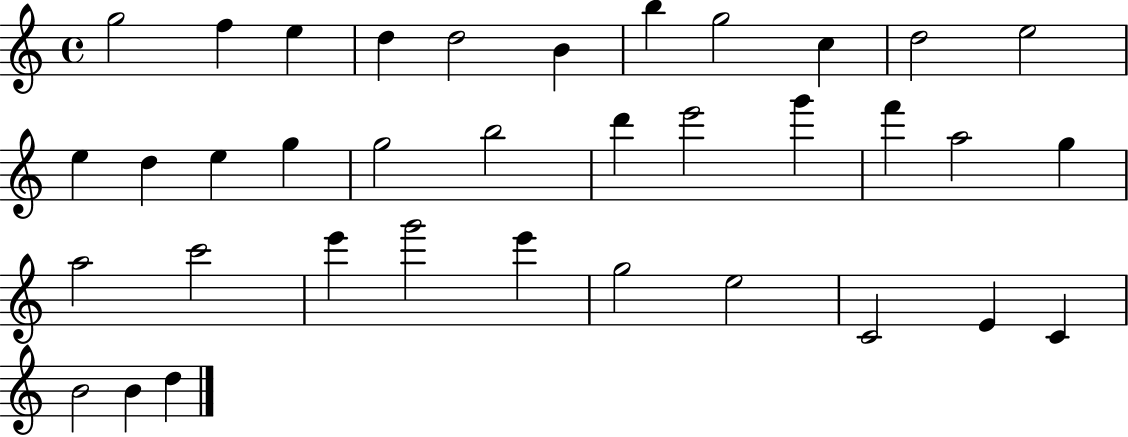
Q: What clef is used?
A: treble